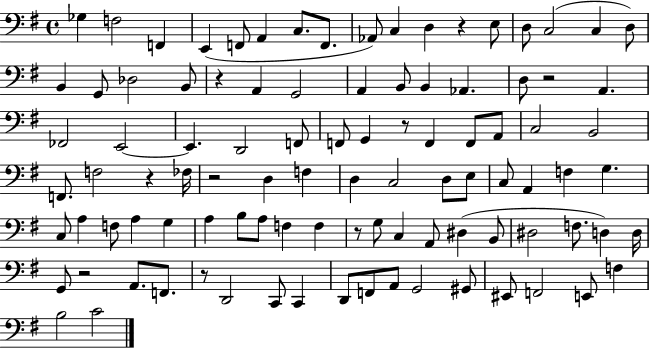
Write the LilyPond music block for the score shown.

{
  \clef bass
  \time 4/4
  \defaultTimeSignature
  \key g \major
  ges4 f2 f,4 | e,4( f,8 a,4 c8. f,8. | aes,8) c4 d4 r4 e8 | d8 c2( c4 d8) | \break b,4 g,8 des2 b,8 | r4 a,4 g,2 | a,4 b,8 b,4 aes,4. | d8 r2 a,4. | \break fes,2 e,2~ | e,4. d,2 f,8 | f,8 g,4 r8 f,4 f,8 a,8 | c2 b,2 | \break f,8. f2 r4 fes16 | r2 d4 f4 | d4 c2 d8 e8 | c8 a,4 f4 g4. | \break c8 a4 f8 a4 g4 | a4 b8 a8 f4 f4 | r8 g8 c4 a,8 dis4( b,8 | dis2 f8. d4) d16 | \break g,8 r2 a,8. f,8. | r8 d,2 c,8 c,4 | d,8 f,8 a,8 g,2 gis,8 | eis,8 f,2 e,8 f4 | \break b2 c'2 | \bar "|."
}